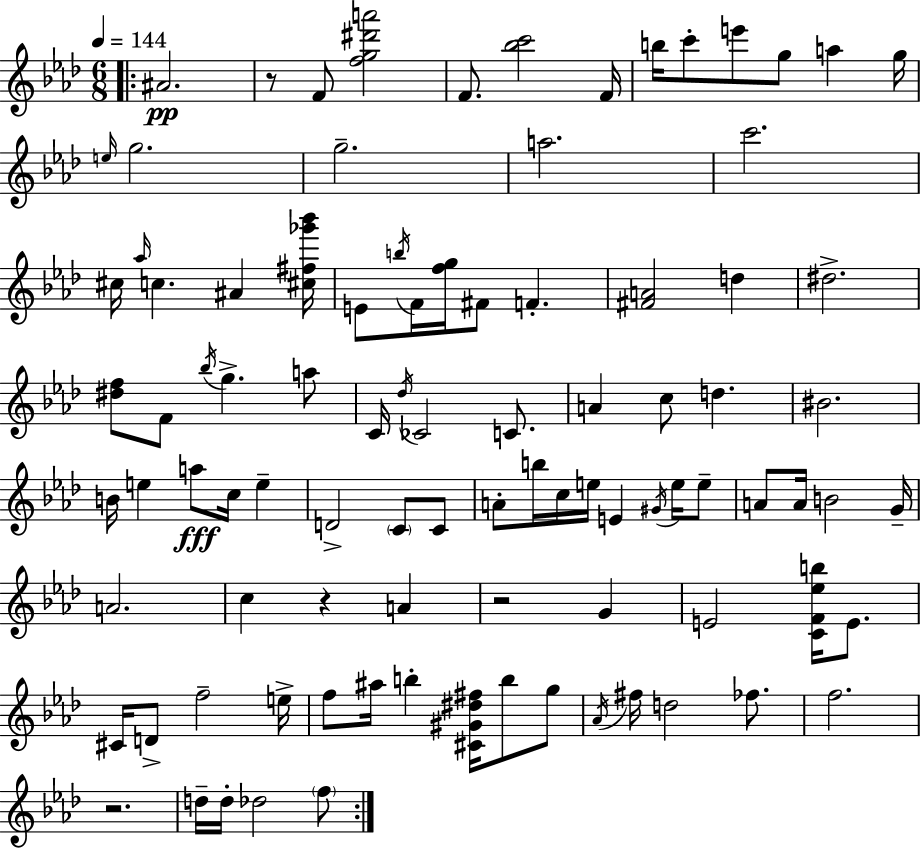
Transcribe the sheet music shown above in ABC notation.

X:1
T:
M:6/8
L:1/8
Q:1/4=144
K:Fm
|: !pp!^A6 | z F [fg^d'=a']4 | F3/2 [bc']4 F/2 | =b/2 .c' =e' g =a2 g/2 |
{=e/2} g6 | !tenuto!g6 | =a6 | c'6 |
^c/2 {a/2} =c3 ^A2 [^c^f_g'b']/2 | =E {/=b/2} F/2 [fg]/2 ^F .=F3 | [^F=A]4 =d2 | !accent!^d6 |
[^df] F {/b/2} !accent!g3 =a | C/2 {/d/2} _C4 =C3/2 | =A2 c =d3 | ^B6 |
=B/2 =e2 !fff!=a c/2 !tenuto!=e2 | !accent!=D4 C C | .=A =b/2 c/2 =e/2 =E2 {/^G/2} =e/2 !tenuto!=e | =A =A/2 =B4 !tenuto!G/2 |
=A6 | c2 z2 =A2 | z4 G2 | =E4 [CF_e=b]/2 =E3/2 |
^C/2 !accent!=D !tenuto!f4 !accent!=e/2 | f ^a/2 .=b2 [^C^G^d^f]/2 =b =g | {/A/2} ^f/2 =d4 _f3/2 | f6 |
z6 | !tenuto!=d/2 .=d/2 _d4 f :|